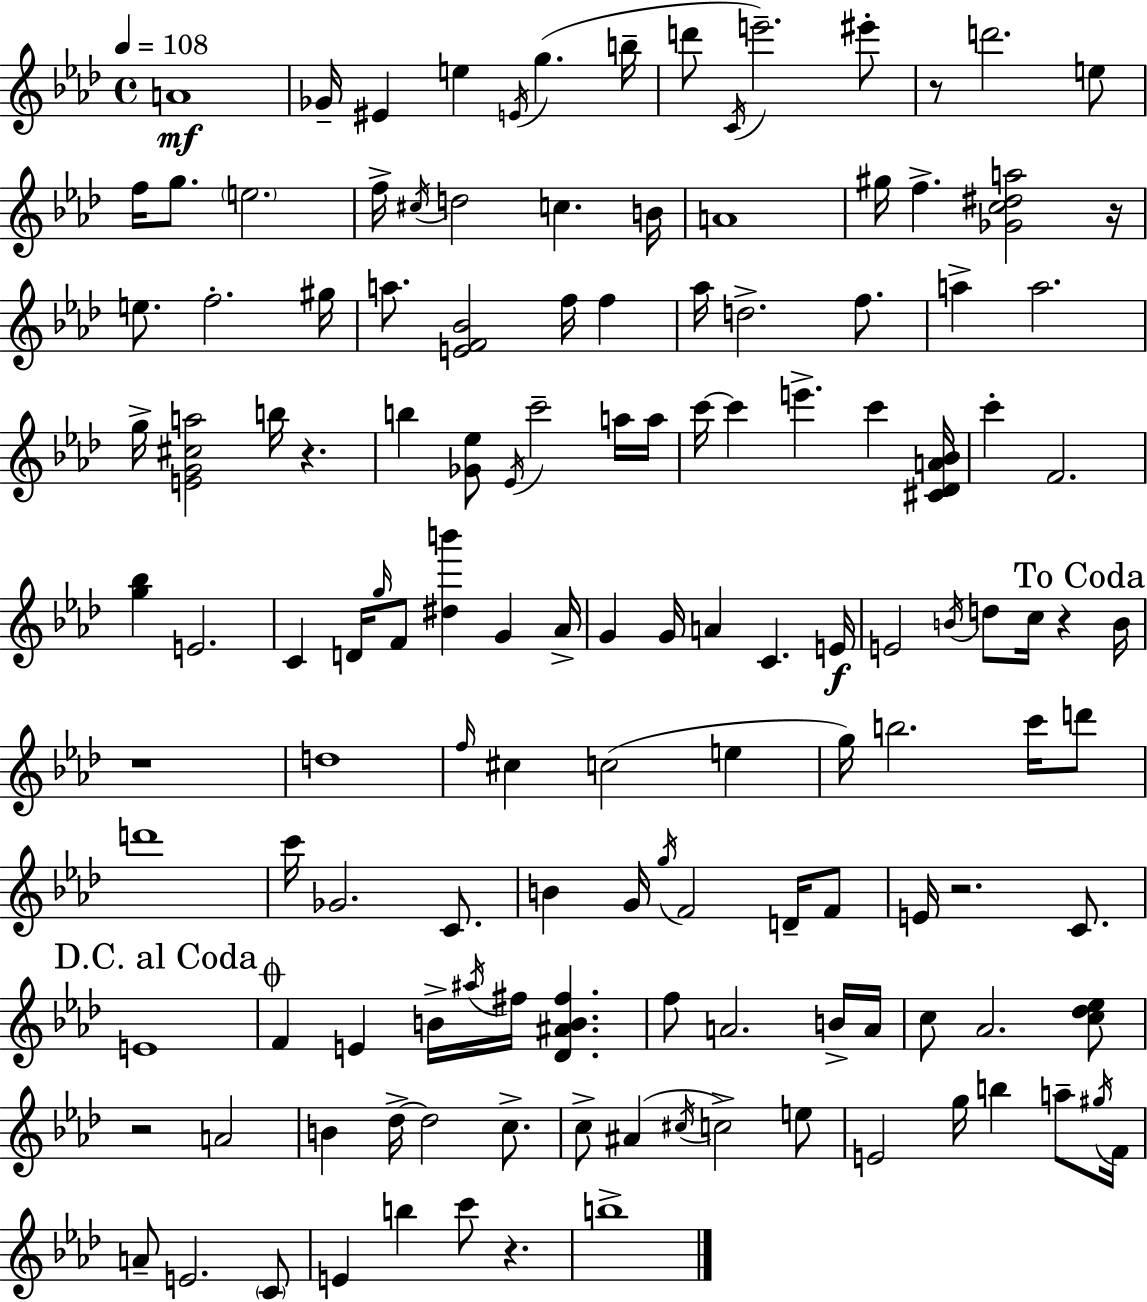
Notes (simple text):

A4/w Gb4/s E#4/q E5/q {E4/s} G5/q. B5/s D6/e {C4/s} E6/h. E#6/e R/e D6/h. E5/e F5/s G5/e. E5/h. F5/s {C#5/s} D5/h C5/q. B4/s A4/w G#5/s F5/q. [Gb4,C5,D#5,A5]/h R/s E5/e. F5/h. G#5/s A5/e. [E4,F4,Bb4]/h F5/s F5/q Ab5/s D5/h. F5/e. A5/q A5/h. G5/s [E4,G4,C#5,A5]/h B5/s R/q. B5/q [Gb4,Eb5]/e {Eb4/s} C6/h A5/s A5/s C6/s C6/q E6/q. C6/q [C#4,Db4,A4,Bb4]/s C6/q F4/h. [G5,Bb5]/q E4/h. C4/q D4/s {G5/s} F4/e [D#5,B6]/q G4/q Ab4/s G4/q G4/s A4/q C4/q. E4/s E4/h {B4/s} D5/e C5/s R/q B4/s R/w D5/w {F5/s} C#5/q C5/h E5/q G5/s B5/h. C6/s D6/e D6/w C6/s Gb4/h. C4/e. B4/q G4/s {G5/s} F4/h D4/s F4/e E4/s R/h. C4/e. E4/w F4/q E4/q B4/s {A#5/s} F#5/s [Db4,A#4,B4,F#5]/q. F5/e A4/h. B4/s A4/s C5/e Ab4/h. [C5,Db5,Eb5]/e R/h A4/h B4/q Db5/s Db5/h C5/e. C5/e A#4/q {C#5/s} C5/h E5/e E4/h G5/s B5/q A5/e {G#5/s} F4/s A4/e E4/h. C4/e E4/q B5/q C6/e R/q. B5/w